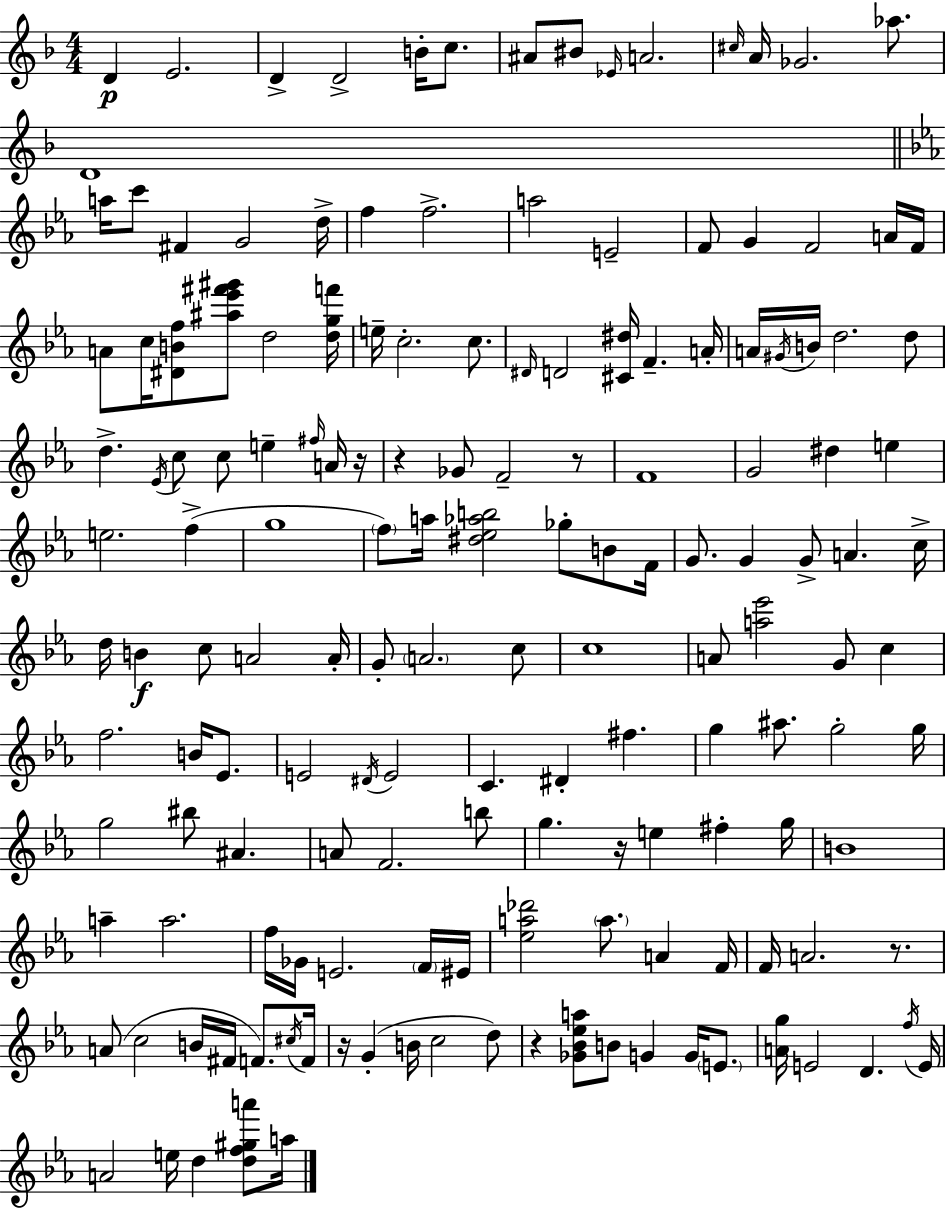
{
  \clef treble
  \numericTimeSignature
  \time 4/4
  \key d \minor
  d'4\p e'2. | d'4-> d'2-> b'16-. c''8. | ais'8 bis'8 \grace { ees'16 } a'2. | \grace { cis''16 } a'16 ges'2. aes''8. | \break d'1 | \bar "||" \break \key ees \major a''16 c'''8 fis'4 g'2 d''16-> | f''4 f''2.-> | a''2 e'2-- | f'8 g'4 f'2 a'16 f'16 | \break a'8 c''16 <dis' b' f''>8 <ais'' ees''' fis''' gis'''>8 d''2 <d'' g'' f'''>16 | e''16-- c''2.-. c''8. | \grace { dis'16 } d'2 <cis' dis''>16 f'4.-- a'16-. | a'16 \acciaccatura { gis'16 } b'16 d''2. d''8 | \break d''4.-> \acciaccatura { ees'16 } c''8 c''8 e''4-- \grace { fis''16 } a'16 r16 | r4 ges'8 f'2-- r8 | f'1 | g'2 dis''4 e''4 | \break e''2. f''4->( | g''1 | \parenthesize f''8) a''16 <dis'' ees'' aes'' b''>2 ges''8-. b'8 f'16 | g'8. g'4 g'8-> a'4. c''16-> | \break d''16 b'4\f c''8 a'2 a'16-. | g'8-. \parenthesize a'2. c''8 | c''1 | a'8 <a'' ees'''>2 g'8 c''4 | \break f''2. b'16 ees'8. | e'2 \acciaccatura { dis'16 } e'2 | c'4. dis'4-. fis''4. | g''4 ais''8. g''2-. g''16 | \break g''2 bis''8 ais'4. | a'8 f'2. b''8 | g''4. r16 e''4 fis''4-. g''16 | b'1 | \break a''4-- a''2. | f''16 ges'16 e'2. \parenthesize f'16 eis'16 | <ees'' a'' des'''>2 \parenthesize a''8. a'4 f'16 | f'16 a'2. r8. | \break a'8( c''2 b'16 fis'16 f'8.) \acciaccatura { cis''16 } f'16 | r16 g'4-.( b'16 c''2 d''8) | r4 <ges' bes' ees'' a''>8 b'8 g'4 g'16 \parenthesize e'8. | <a' g''>16 e'2 d'4. \acciaccatura { f''16 } e'16 | \break a'2 e''16 d''4 <d'' f'' gis'' a'''>8 a''16 | \bar "|."
}